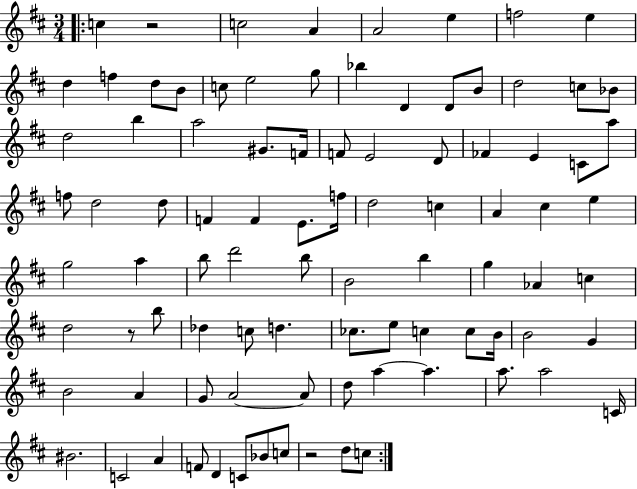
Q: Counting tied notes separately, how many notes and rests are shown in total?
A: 91